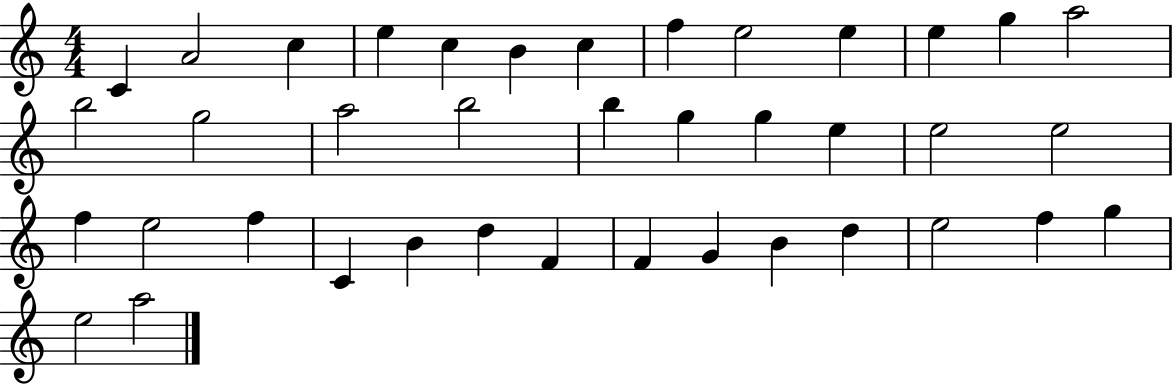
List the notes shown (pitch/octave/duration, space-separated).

C4/q A4/h C5/q E5/q C5/q B4/q C5/q F5/q E5/h E5/q E5/q G5/q A5/h B5/h G5/h A5/h B5/h B5/q G5/q G5/q E5/q E5/h E5/h F5/q E5/h F5/q C4/q B4/q D5/q F4/q F4/q G4/q B4/q D5/q E5/h F5/q G5/q E5/h A5/h